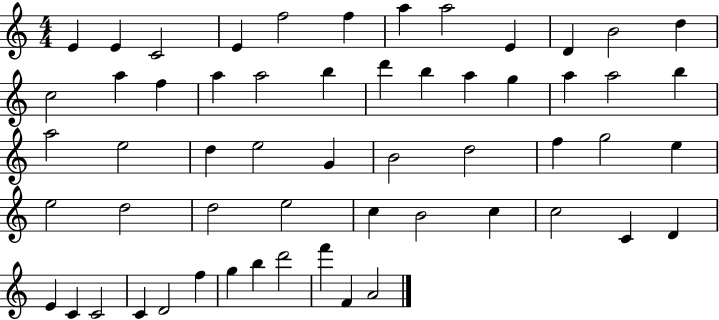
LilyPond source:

{
  \clef treble
  \numericTimeSignature
  \time 4/4
  \key c \major
  e'4 e'4 c'2 | e'4 f''2 f''4 | a''4 a''2 e'4 | d'4 b'2 d''4 | \break c''2 a''4 f''4 | a''4 a''2 b''4 | d'''4 b''4 a''4 g''4 | a''4 a''2 b''4 | \break a''2 e''2 | d''4 e''2 g'4 | b'2 d''2 | f''4 g''2 e''4 | \break e''2 d''2 | d''2 e''2 | c''4 b'2 c''4 | c''2 c'4 d'4 | \break e'4 c'4 c'2 | c'4 d'2 f''4 | g''4 b''4 d'''2 | f'''4 f'4 a'2 | \break \bar "|."
}